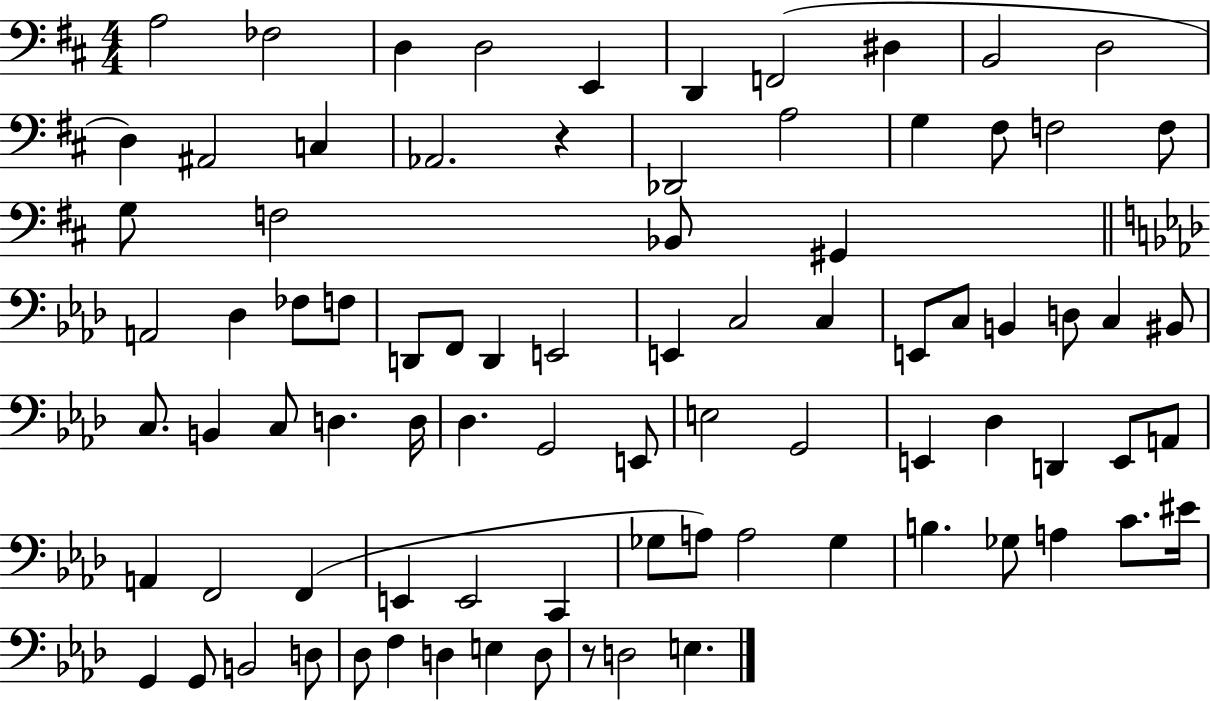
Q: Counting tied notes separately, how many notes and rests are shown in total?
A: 84